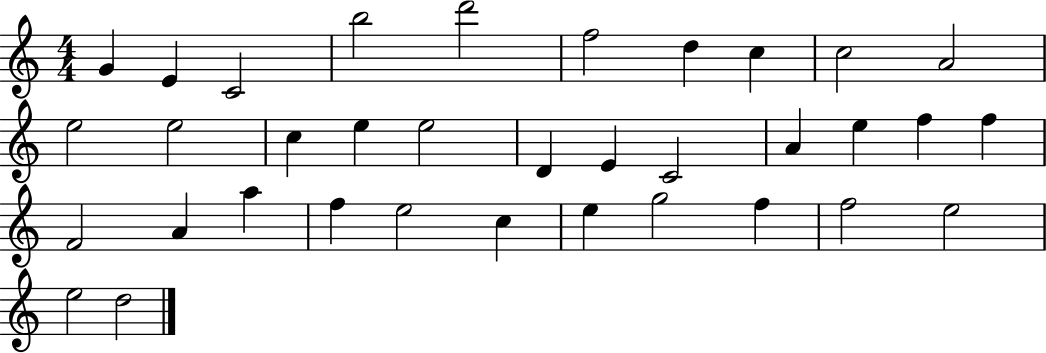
G4/q E4/q C4/h B5/h D6/h F5/h D5/q C5/q C5/h A4/h E5/h E5/h C5/q E5/q E5/h D4/q E4/q C4/h A4/q E5/q F5/q F5/q F4/h A4/q A5/q F5/q E5/h C5/q E5/q G5/h F5/q F5/h E5/h E5/h D5/h